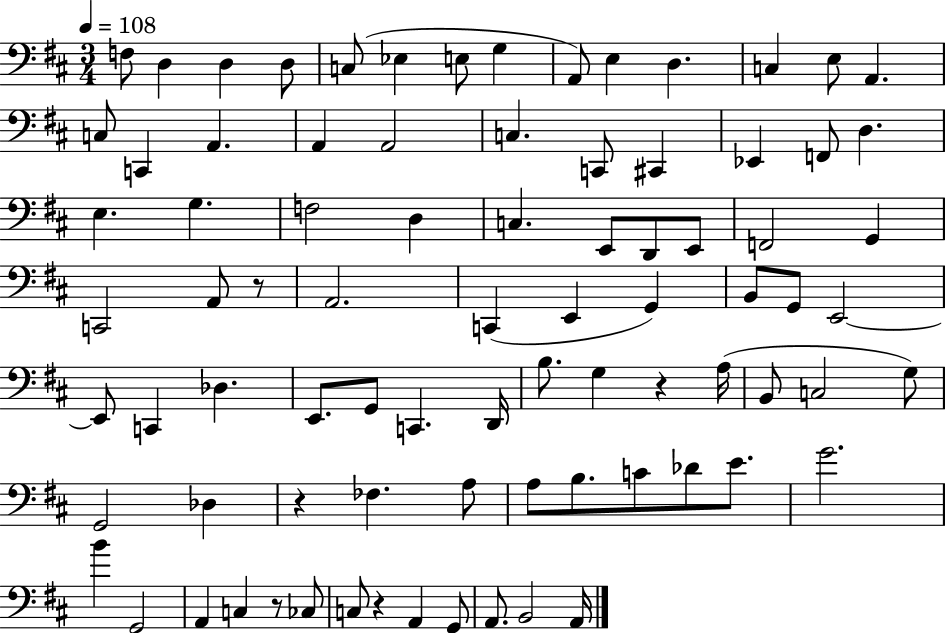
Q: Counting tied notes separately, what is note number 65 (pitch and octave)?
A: Db4